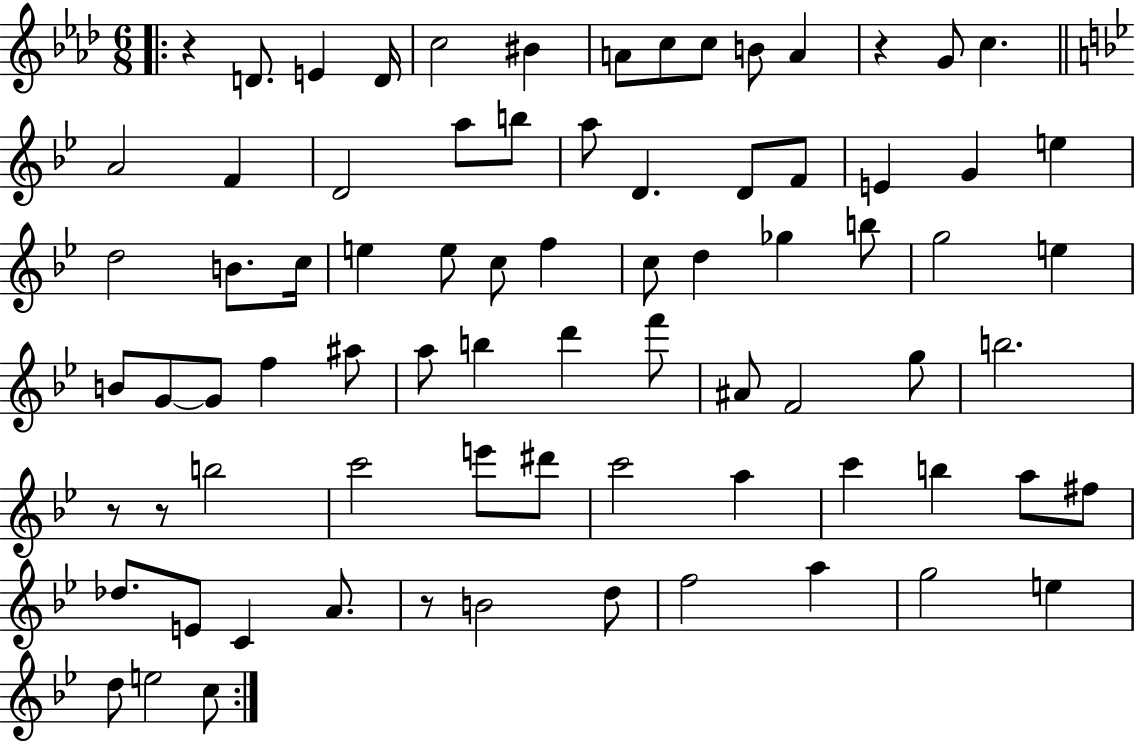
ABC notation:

X:1
T:
M:6/8
L:1/8
K:Ab
|: z2 =D3/2 =E2 =D/2 | c4 ^B2 | =A c c =B =A2 | z2 G c3 ||
K:Gm
A4 F2 | D4 a =b | a D3 D F | =E2 G2 =e2 |
d4 =B3/2 c/2 | =e2 =e c f2 | c d2 _g2 =b | g4 =e2 |
=B G- G f2 ^a | a =b2 d'2 f' | ^A F4 g | =b6 |
z z =b4 | c'4 =e' ^d' | c'4 a2 | c'2 =b2 a ^f |
_d3/2 =E C2 A3/2 | z =B4 d | f4 a2 | g4 =e2 |
d =e4 c :|